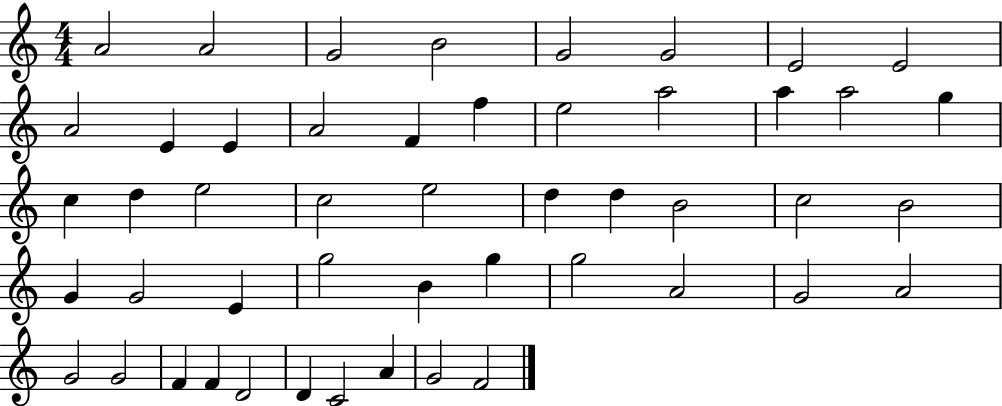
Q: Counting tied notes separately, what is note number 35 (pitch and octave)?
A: G5